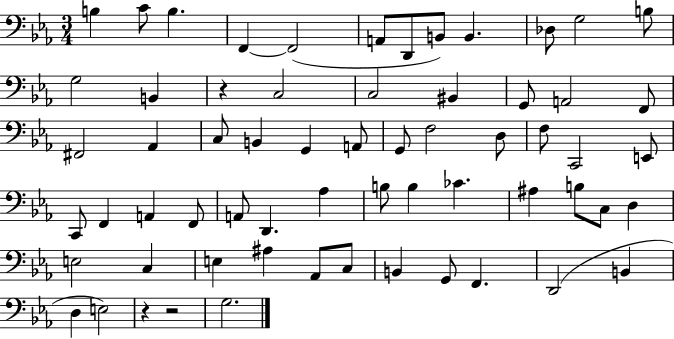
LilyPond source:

{
  \clef bass
  \numericTimeSignature
  \time 3/4
  \key ees \major
  b4 c'8 b4. | f,4~ f,2( | a,8 d,8 b,8) b,4. | des8 g2 b8 | \break g2 b,4 | r4 c2 | c2 bis,4 | g,8 a,2 f,8 | \break fis,2 aes,4 | c8 b,4 g,4 a,8 | g,8 f2 d8 | f8 c,2 e,8 | \break c,8 f,4 a,4 f,8 | a,8 d,4. aes4 | b8 b4 ces'4. | ais4 b8 c8 d4 | \break e2 c4 | e4 ais4 aes,8 c8 | b,4 g,8 f,4. | d,2( b,4 | \break d4 e2) | r4 r2 | g2. | \bar "|."
}